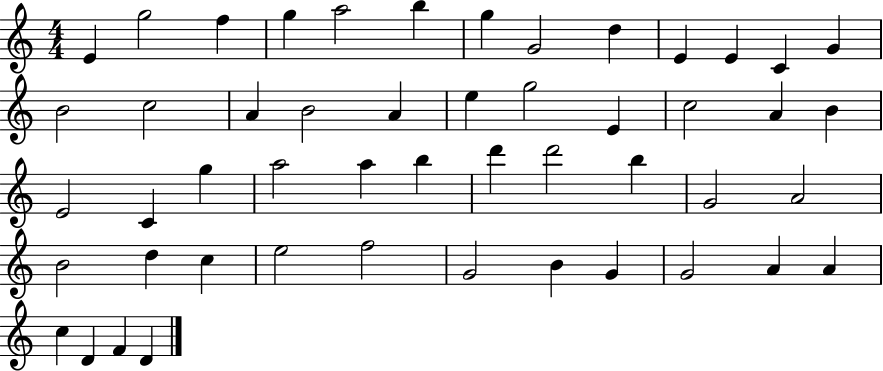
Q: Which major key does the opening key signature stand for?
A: C major